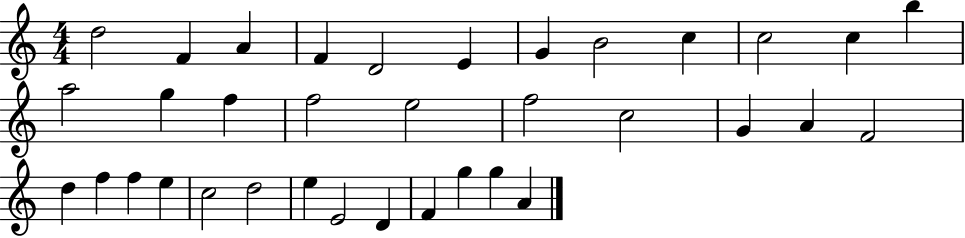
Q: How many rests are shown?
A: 0